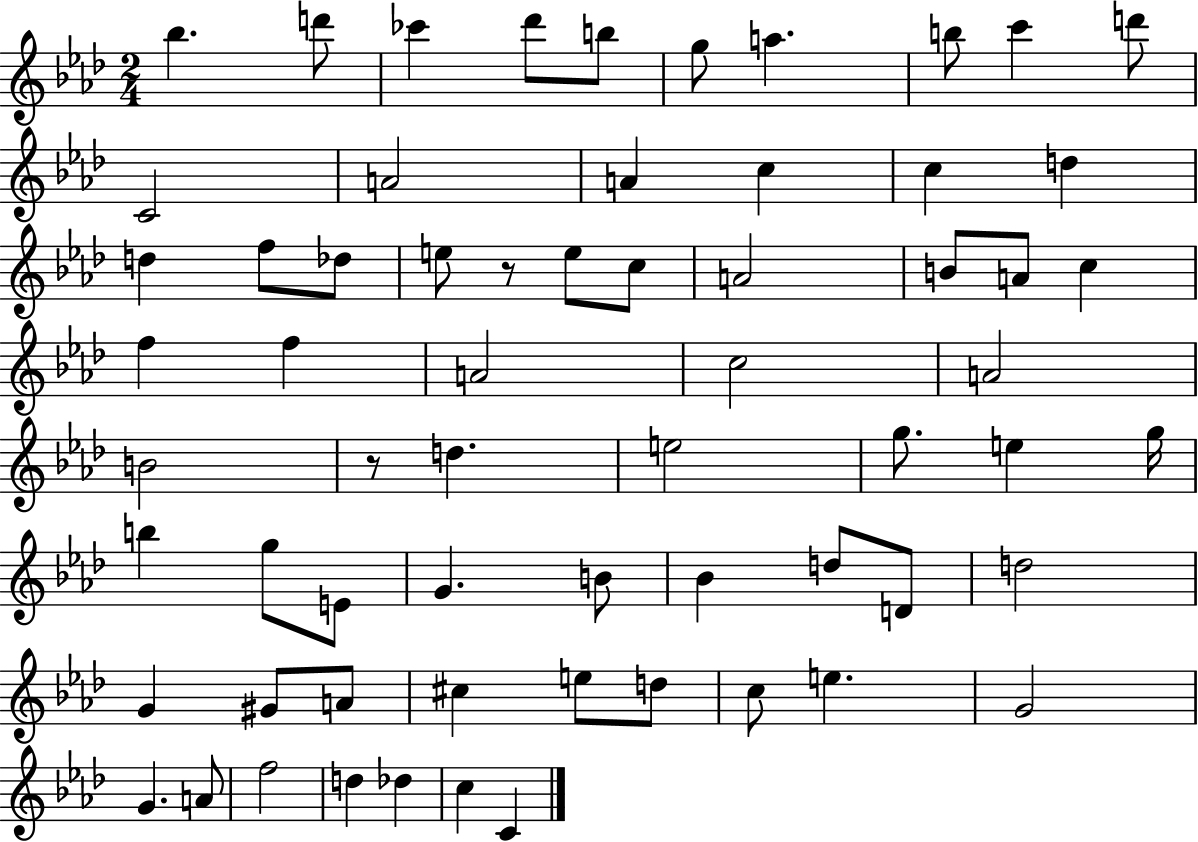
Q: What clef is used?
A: treble